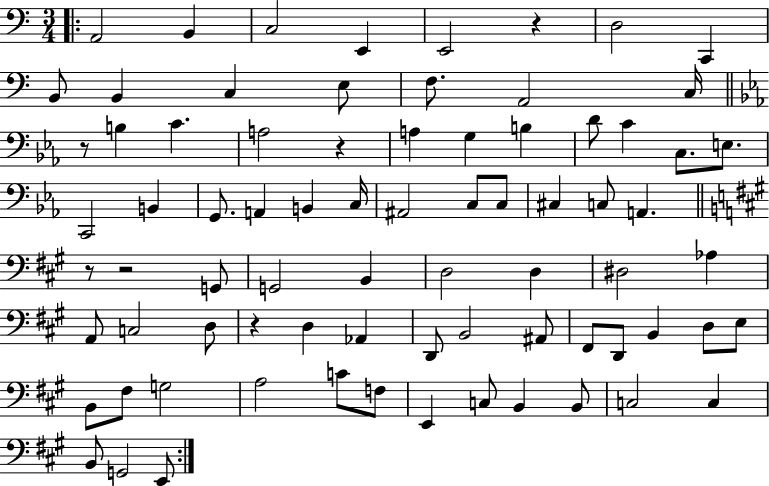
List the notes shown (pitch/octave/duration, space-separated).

A2/h B2/q C3/h E2/q E2/h R/q D3/h C2/q B2/e B2/q C3/q E3/e F3/e. A2/h C3/s R/e B3/q C4/q. A3/h R/q A3/q G3/q B3/q D4/e C4/q C3/e. E3/e. C2/h B2/q G2/e. A2/q B2/q C3/s A#2/h C3/e C3/e C#3/q C3/e A2/q. R/e R/h G2/e G2/h B2/q D3/h D3/q D#3/h Ab3/q A2/e C3/h D3/e R/q D3/q Ab2/q D2/e B2/h A#2/e F#2/e D2/e B2/q D3/e E3/e B2/e F#3/e G3/h A3/h C4/e F3/e E2/q C3/e B2/q B2/e C3/h C3/q B2/e G2/h E2/e